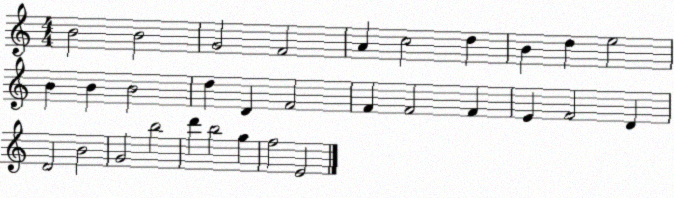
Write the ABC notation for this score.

X:1
T:
M:4/4
L:1/8
K:C
B4 B4 | G4 F4 | A2 c4 d2 | B2 d2 e4 |
B2 B2 B4 | d2 D2 F4 | F2 F4 F2 | E2 F4 D2 |
D4 B4 | G4 b4 | d'2 b4 g2 | f4 E4 |]